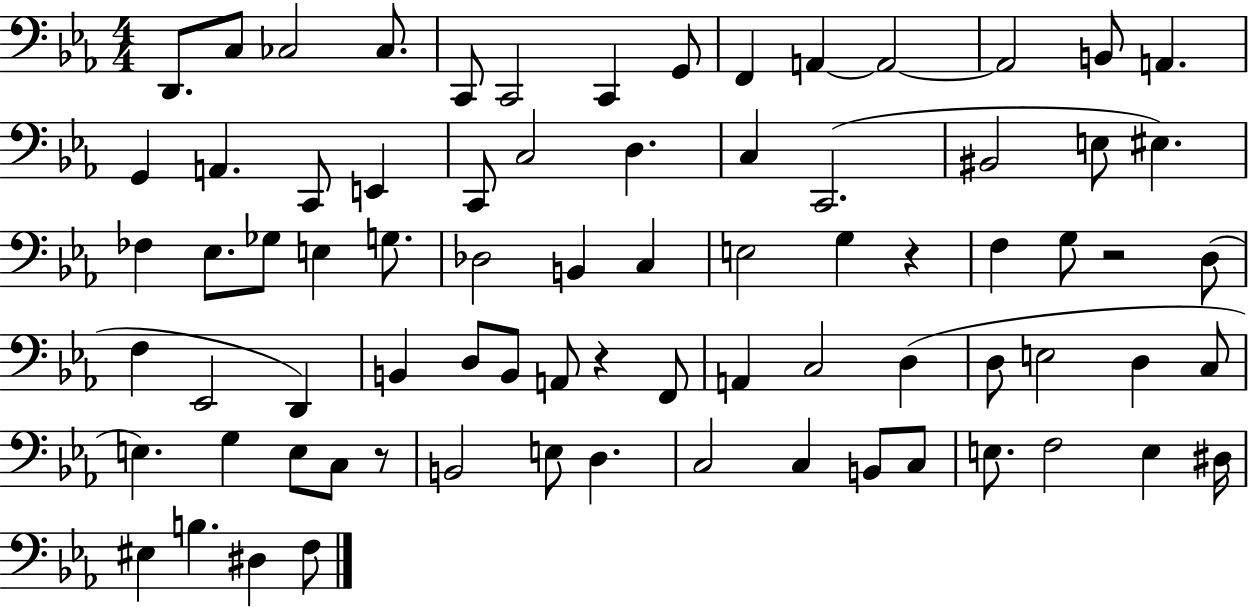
X:1
T:
M:4/4
L:1/8
K:Eb clef=bass
D,,3/2 C, _C,4 _C,3/2 | C,, C,,4 C,,2 G,, | F,,2 =A,,2- =A,,4- | =A,,4 =B,, =A,,3 |
G,,2 =A,,3 C,, =E,,2 | C,, C,4 D,3 | C,2 (C,,6 | ^B,,4 =E, ^E,3) |
_F,2 E,3/2 _G, =E,2 =G,3/2 | _D,4 =B,,2 C,2 | =E,4 G,2 z2 | F,2 G, z4 (D, |
F,2 E,,4 D,,2) | =B,,2 D, =B,, =A,, z2 F,, | =A,,2 C,4 (D,2 | D, =E,4 D,2 C, |
=E,3) G,2 =E, C, z | =B,,4 =E, D,3 | C,4 C,2 =B,, C, | =E,3/2 F,4 =E,2 ^D,/2 |
^E,2 =B,3 ^D,2 F, |]